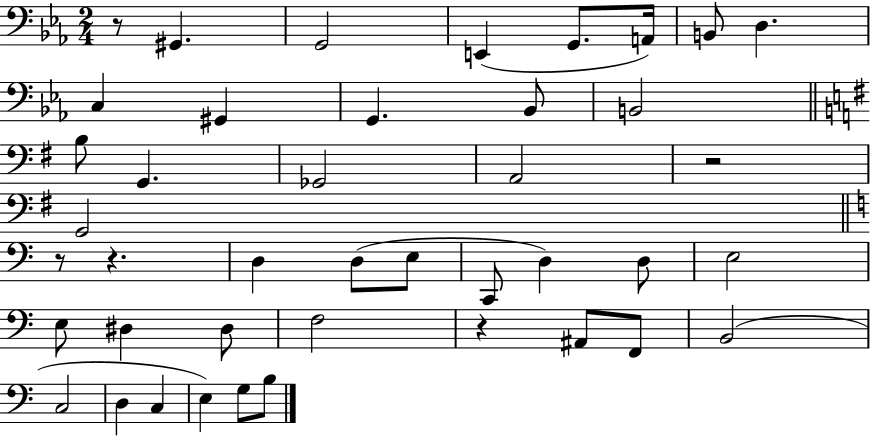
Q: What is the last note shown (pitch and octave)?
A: B3